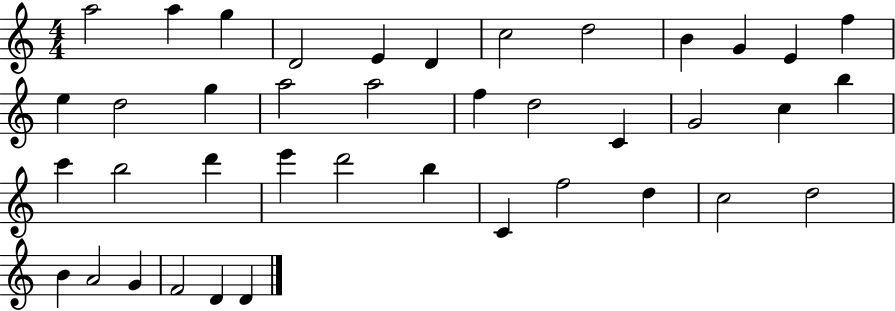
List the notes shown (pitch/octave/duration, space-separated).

A5/h A5/q G5/q D4/h E4/q D4/q C5/h D5/h B4/q G4/q E4/q F5/q E5/q D5/h G5/q A5/h A5/h F5/q D5/h C4/q G4/h C5/q B5/q C6/q B5/h D6/q E6/q D6/h B5/q C4/q F5/h D5/q C5/h D5/h B4/q A4/h G4/q F4/h D4/q D4/q